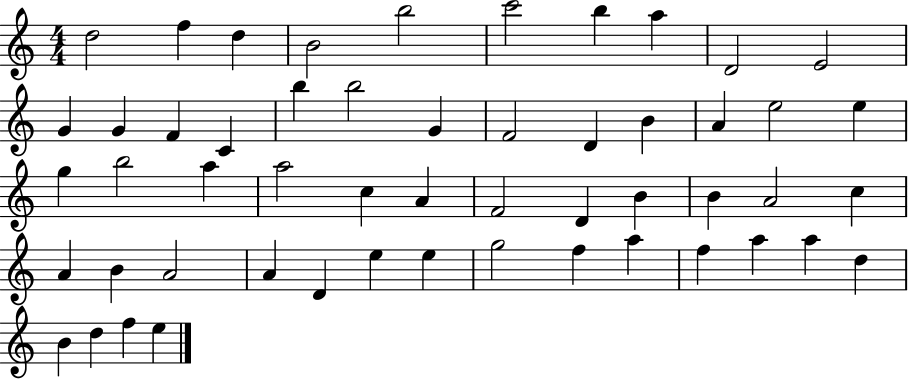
{
  \clef treble
  \numericTimeSignature
  \time 4/4
  \key c \major
  d''2 f''4 d''4 | b'2 b''2 | c'''2 b''4 a''4 | d'2 e'2 | \break g'4 g'4 f'4 c'4 | b''4 b''2 g'4 | f'2 d'4 b'4 | a'4 e''2 e''4 | \break g''4 b''2 a''4 | a''2 c''4 a'4 | f'2 d'4 b'4 | b'4 a'2 c''4 | \break a'4 b'4 a'2 | a'4 d'4 e''4 e''4 | g''2 f''4 a''4 | f''4 a''4 a''4 d''4 | \break b'4 d''4 f''4 e''4 | \bar "|."
}